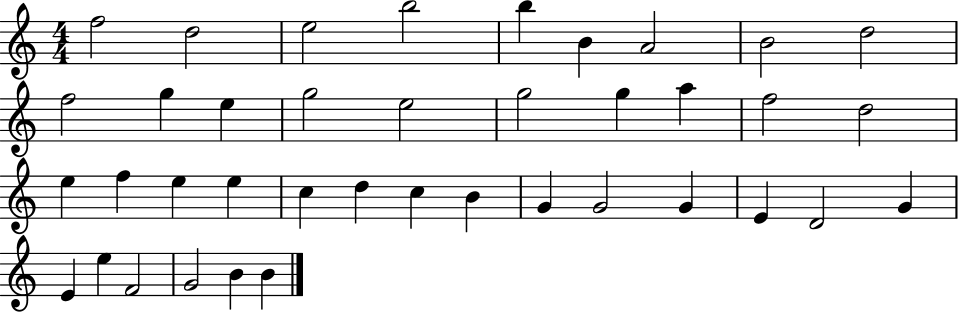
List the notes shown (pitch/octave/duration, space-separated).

F5/h D5/h E5/h B5/h B5/q B4/q A4/h B4/h D5/h F5/h G5/q E5/q G5/h E5/h G5/h G5/q A5/q F5/h D5/h E5/q F5/q E5/q E5/q C5/q D5/q C5/q B4/q G4/q G4/h G4/q E4/q D4/h G4/q E4/q E5/q F4/h G4/h B4/q B4/q